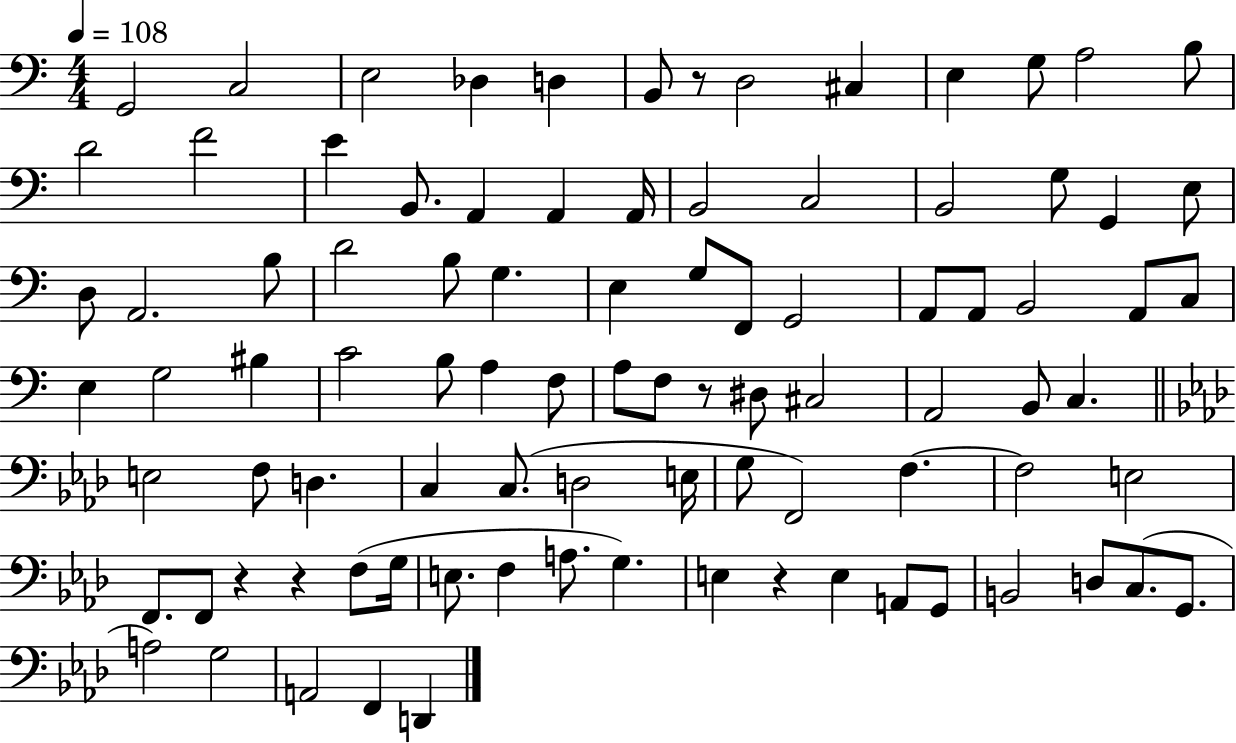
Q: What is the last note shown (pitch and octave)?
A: D2